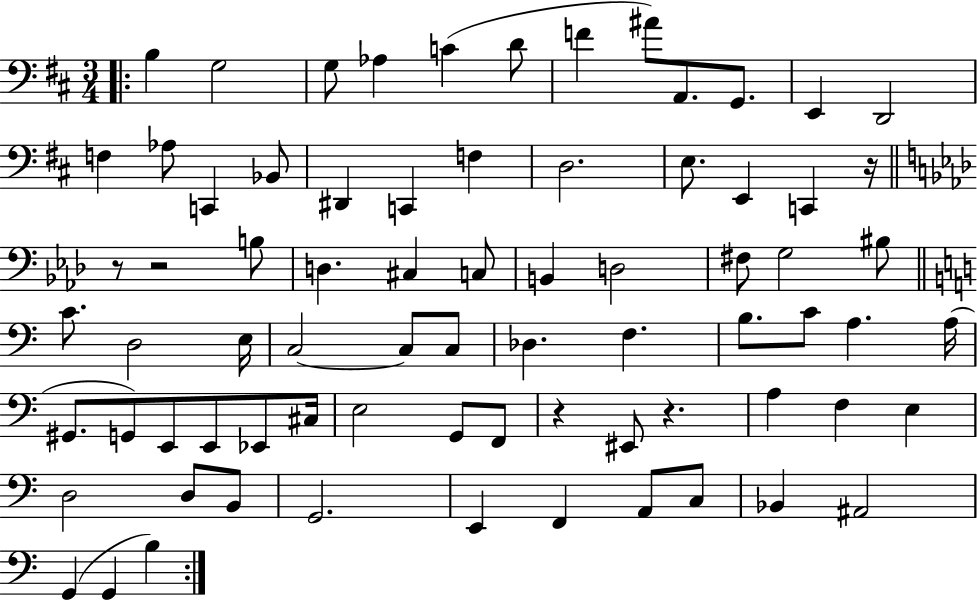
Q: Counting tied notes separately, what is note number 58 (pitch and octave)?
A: D3